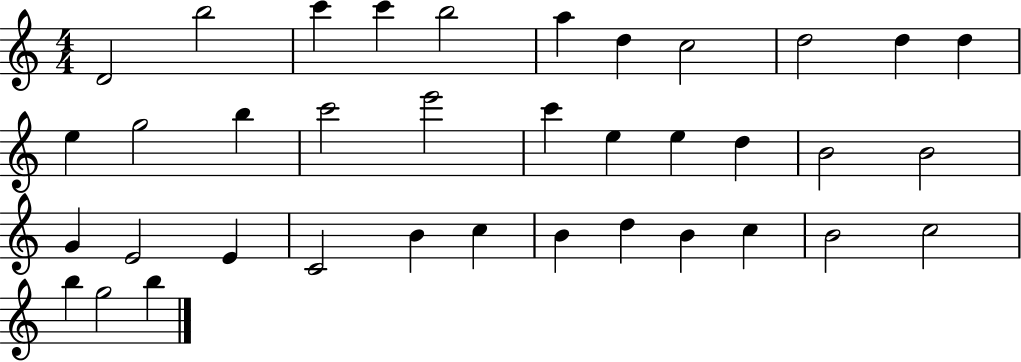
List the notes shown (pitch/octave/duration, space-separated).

D4/h B5/h C6/q C6/q B5/h A5/q D5/q C5/h D5/h D5/q D5/q E5/q G5/h B5/q C6/h E6/h C6/q E5/q E5/q D5/q B4/h B4/h G4/q E4/h E4/q C4/h B4/q C5/q B4/q D5/q B4/q C5/q B4/h C5/h B5/q G5/h B5/q